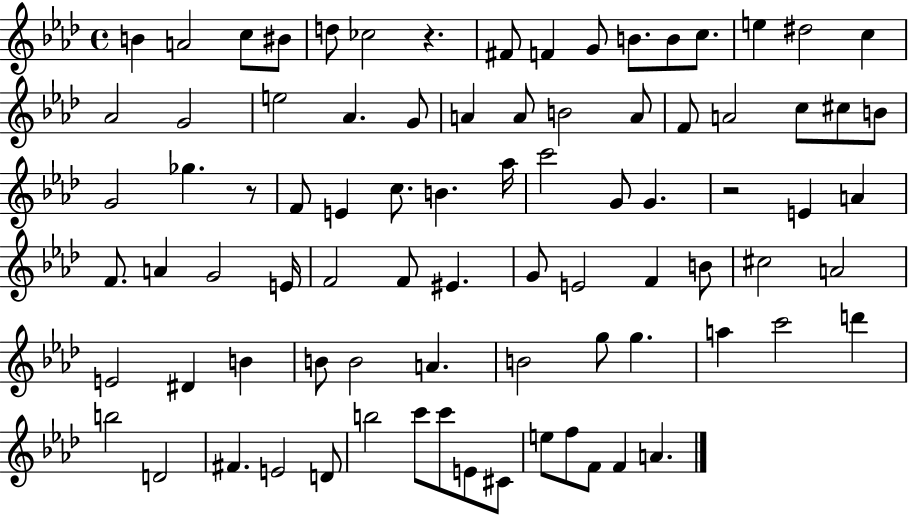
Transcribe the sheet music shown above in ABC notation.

X:1
T:
M:C
L:1/8
K:Ab
=B2 =A4 c ^B | =d _c4 z3 | ^F =F2 G =B3/2 =B c3/2 | =e2 ^d4 c2 |
A4 G4 | =e4 A3 G | =A2 =A =B4 =A | F =A4 c ^c =B |
G4 _g3 z | F =E2 c3/2 =B3 a/2 | c'4 G G3 | z4 =E2 =A2 |
F3/2 =A2 G4 =E/2 | F4 F ^E3 | G =E4 F2 =B | ^c4 =A4 |
=E4 ^D2 =B2 | =B =B4 =A3 | =B4 g g3 | =a2 c'4 =d'2 |
=b4 =D4 | ^F3 =E4 =D | =b4 c' c' =E ^C | =e f F F2 =A3 |]